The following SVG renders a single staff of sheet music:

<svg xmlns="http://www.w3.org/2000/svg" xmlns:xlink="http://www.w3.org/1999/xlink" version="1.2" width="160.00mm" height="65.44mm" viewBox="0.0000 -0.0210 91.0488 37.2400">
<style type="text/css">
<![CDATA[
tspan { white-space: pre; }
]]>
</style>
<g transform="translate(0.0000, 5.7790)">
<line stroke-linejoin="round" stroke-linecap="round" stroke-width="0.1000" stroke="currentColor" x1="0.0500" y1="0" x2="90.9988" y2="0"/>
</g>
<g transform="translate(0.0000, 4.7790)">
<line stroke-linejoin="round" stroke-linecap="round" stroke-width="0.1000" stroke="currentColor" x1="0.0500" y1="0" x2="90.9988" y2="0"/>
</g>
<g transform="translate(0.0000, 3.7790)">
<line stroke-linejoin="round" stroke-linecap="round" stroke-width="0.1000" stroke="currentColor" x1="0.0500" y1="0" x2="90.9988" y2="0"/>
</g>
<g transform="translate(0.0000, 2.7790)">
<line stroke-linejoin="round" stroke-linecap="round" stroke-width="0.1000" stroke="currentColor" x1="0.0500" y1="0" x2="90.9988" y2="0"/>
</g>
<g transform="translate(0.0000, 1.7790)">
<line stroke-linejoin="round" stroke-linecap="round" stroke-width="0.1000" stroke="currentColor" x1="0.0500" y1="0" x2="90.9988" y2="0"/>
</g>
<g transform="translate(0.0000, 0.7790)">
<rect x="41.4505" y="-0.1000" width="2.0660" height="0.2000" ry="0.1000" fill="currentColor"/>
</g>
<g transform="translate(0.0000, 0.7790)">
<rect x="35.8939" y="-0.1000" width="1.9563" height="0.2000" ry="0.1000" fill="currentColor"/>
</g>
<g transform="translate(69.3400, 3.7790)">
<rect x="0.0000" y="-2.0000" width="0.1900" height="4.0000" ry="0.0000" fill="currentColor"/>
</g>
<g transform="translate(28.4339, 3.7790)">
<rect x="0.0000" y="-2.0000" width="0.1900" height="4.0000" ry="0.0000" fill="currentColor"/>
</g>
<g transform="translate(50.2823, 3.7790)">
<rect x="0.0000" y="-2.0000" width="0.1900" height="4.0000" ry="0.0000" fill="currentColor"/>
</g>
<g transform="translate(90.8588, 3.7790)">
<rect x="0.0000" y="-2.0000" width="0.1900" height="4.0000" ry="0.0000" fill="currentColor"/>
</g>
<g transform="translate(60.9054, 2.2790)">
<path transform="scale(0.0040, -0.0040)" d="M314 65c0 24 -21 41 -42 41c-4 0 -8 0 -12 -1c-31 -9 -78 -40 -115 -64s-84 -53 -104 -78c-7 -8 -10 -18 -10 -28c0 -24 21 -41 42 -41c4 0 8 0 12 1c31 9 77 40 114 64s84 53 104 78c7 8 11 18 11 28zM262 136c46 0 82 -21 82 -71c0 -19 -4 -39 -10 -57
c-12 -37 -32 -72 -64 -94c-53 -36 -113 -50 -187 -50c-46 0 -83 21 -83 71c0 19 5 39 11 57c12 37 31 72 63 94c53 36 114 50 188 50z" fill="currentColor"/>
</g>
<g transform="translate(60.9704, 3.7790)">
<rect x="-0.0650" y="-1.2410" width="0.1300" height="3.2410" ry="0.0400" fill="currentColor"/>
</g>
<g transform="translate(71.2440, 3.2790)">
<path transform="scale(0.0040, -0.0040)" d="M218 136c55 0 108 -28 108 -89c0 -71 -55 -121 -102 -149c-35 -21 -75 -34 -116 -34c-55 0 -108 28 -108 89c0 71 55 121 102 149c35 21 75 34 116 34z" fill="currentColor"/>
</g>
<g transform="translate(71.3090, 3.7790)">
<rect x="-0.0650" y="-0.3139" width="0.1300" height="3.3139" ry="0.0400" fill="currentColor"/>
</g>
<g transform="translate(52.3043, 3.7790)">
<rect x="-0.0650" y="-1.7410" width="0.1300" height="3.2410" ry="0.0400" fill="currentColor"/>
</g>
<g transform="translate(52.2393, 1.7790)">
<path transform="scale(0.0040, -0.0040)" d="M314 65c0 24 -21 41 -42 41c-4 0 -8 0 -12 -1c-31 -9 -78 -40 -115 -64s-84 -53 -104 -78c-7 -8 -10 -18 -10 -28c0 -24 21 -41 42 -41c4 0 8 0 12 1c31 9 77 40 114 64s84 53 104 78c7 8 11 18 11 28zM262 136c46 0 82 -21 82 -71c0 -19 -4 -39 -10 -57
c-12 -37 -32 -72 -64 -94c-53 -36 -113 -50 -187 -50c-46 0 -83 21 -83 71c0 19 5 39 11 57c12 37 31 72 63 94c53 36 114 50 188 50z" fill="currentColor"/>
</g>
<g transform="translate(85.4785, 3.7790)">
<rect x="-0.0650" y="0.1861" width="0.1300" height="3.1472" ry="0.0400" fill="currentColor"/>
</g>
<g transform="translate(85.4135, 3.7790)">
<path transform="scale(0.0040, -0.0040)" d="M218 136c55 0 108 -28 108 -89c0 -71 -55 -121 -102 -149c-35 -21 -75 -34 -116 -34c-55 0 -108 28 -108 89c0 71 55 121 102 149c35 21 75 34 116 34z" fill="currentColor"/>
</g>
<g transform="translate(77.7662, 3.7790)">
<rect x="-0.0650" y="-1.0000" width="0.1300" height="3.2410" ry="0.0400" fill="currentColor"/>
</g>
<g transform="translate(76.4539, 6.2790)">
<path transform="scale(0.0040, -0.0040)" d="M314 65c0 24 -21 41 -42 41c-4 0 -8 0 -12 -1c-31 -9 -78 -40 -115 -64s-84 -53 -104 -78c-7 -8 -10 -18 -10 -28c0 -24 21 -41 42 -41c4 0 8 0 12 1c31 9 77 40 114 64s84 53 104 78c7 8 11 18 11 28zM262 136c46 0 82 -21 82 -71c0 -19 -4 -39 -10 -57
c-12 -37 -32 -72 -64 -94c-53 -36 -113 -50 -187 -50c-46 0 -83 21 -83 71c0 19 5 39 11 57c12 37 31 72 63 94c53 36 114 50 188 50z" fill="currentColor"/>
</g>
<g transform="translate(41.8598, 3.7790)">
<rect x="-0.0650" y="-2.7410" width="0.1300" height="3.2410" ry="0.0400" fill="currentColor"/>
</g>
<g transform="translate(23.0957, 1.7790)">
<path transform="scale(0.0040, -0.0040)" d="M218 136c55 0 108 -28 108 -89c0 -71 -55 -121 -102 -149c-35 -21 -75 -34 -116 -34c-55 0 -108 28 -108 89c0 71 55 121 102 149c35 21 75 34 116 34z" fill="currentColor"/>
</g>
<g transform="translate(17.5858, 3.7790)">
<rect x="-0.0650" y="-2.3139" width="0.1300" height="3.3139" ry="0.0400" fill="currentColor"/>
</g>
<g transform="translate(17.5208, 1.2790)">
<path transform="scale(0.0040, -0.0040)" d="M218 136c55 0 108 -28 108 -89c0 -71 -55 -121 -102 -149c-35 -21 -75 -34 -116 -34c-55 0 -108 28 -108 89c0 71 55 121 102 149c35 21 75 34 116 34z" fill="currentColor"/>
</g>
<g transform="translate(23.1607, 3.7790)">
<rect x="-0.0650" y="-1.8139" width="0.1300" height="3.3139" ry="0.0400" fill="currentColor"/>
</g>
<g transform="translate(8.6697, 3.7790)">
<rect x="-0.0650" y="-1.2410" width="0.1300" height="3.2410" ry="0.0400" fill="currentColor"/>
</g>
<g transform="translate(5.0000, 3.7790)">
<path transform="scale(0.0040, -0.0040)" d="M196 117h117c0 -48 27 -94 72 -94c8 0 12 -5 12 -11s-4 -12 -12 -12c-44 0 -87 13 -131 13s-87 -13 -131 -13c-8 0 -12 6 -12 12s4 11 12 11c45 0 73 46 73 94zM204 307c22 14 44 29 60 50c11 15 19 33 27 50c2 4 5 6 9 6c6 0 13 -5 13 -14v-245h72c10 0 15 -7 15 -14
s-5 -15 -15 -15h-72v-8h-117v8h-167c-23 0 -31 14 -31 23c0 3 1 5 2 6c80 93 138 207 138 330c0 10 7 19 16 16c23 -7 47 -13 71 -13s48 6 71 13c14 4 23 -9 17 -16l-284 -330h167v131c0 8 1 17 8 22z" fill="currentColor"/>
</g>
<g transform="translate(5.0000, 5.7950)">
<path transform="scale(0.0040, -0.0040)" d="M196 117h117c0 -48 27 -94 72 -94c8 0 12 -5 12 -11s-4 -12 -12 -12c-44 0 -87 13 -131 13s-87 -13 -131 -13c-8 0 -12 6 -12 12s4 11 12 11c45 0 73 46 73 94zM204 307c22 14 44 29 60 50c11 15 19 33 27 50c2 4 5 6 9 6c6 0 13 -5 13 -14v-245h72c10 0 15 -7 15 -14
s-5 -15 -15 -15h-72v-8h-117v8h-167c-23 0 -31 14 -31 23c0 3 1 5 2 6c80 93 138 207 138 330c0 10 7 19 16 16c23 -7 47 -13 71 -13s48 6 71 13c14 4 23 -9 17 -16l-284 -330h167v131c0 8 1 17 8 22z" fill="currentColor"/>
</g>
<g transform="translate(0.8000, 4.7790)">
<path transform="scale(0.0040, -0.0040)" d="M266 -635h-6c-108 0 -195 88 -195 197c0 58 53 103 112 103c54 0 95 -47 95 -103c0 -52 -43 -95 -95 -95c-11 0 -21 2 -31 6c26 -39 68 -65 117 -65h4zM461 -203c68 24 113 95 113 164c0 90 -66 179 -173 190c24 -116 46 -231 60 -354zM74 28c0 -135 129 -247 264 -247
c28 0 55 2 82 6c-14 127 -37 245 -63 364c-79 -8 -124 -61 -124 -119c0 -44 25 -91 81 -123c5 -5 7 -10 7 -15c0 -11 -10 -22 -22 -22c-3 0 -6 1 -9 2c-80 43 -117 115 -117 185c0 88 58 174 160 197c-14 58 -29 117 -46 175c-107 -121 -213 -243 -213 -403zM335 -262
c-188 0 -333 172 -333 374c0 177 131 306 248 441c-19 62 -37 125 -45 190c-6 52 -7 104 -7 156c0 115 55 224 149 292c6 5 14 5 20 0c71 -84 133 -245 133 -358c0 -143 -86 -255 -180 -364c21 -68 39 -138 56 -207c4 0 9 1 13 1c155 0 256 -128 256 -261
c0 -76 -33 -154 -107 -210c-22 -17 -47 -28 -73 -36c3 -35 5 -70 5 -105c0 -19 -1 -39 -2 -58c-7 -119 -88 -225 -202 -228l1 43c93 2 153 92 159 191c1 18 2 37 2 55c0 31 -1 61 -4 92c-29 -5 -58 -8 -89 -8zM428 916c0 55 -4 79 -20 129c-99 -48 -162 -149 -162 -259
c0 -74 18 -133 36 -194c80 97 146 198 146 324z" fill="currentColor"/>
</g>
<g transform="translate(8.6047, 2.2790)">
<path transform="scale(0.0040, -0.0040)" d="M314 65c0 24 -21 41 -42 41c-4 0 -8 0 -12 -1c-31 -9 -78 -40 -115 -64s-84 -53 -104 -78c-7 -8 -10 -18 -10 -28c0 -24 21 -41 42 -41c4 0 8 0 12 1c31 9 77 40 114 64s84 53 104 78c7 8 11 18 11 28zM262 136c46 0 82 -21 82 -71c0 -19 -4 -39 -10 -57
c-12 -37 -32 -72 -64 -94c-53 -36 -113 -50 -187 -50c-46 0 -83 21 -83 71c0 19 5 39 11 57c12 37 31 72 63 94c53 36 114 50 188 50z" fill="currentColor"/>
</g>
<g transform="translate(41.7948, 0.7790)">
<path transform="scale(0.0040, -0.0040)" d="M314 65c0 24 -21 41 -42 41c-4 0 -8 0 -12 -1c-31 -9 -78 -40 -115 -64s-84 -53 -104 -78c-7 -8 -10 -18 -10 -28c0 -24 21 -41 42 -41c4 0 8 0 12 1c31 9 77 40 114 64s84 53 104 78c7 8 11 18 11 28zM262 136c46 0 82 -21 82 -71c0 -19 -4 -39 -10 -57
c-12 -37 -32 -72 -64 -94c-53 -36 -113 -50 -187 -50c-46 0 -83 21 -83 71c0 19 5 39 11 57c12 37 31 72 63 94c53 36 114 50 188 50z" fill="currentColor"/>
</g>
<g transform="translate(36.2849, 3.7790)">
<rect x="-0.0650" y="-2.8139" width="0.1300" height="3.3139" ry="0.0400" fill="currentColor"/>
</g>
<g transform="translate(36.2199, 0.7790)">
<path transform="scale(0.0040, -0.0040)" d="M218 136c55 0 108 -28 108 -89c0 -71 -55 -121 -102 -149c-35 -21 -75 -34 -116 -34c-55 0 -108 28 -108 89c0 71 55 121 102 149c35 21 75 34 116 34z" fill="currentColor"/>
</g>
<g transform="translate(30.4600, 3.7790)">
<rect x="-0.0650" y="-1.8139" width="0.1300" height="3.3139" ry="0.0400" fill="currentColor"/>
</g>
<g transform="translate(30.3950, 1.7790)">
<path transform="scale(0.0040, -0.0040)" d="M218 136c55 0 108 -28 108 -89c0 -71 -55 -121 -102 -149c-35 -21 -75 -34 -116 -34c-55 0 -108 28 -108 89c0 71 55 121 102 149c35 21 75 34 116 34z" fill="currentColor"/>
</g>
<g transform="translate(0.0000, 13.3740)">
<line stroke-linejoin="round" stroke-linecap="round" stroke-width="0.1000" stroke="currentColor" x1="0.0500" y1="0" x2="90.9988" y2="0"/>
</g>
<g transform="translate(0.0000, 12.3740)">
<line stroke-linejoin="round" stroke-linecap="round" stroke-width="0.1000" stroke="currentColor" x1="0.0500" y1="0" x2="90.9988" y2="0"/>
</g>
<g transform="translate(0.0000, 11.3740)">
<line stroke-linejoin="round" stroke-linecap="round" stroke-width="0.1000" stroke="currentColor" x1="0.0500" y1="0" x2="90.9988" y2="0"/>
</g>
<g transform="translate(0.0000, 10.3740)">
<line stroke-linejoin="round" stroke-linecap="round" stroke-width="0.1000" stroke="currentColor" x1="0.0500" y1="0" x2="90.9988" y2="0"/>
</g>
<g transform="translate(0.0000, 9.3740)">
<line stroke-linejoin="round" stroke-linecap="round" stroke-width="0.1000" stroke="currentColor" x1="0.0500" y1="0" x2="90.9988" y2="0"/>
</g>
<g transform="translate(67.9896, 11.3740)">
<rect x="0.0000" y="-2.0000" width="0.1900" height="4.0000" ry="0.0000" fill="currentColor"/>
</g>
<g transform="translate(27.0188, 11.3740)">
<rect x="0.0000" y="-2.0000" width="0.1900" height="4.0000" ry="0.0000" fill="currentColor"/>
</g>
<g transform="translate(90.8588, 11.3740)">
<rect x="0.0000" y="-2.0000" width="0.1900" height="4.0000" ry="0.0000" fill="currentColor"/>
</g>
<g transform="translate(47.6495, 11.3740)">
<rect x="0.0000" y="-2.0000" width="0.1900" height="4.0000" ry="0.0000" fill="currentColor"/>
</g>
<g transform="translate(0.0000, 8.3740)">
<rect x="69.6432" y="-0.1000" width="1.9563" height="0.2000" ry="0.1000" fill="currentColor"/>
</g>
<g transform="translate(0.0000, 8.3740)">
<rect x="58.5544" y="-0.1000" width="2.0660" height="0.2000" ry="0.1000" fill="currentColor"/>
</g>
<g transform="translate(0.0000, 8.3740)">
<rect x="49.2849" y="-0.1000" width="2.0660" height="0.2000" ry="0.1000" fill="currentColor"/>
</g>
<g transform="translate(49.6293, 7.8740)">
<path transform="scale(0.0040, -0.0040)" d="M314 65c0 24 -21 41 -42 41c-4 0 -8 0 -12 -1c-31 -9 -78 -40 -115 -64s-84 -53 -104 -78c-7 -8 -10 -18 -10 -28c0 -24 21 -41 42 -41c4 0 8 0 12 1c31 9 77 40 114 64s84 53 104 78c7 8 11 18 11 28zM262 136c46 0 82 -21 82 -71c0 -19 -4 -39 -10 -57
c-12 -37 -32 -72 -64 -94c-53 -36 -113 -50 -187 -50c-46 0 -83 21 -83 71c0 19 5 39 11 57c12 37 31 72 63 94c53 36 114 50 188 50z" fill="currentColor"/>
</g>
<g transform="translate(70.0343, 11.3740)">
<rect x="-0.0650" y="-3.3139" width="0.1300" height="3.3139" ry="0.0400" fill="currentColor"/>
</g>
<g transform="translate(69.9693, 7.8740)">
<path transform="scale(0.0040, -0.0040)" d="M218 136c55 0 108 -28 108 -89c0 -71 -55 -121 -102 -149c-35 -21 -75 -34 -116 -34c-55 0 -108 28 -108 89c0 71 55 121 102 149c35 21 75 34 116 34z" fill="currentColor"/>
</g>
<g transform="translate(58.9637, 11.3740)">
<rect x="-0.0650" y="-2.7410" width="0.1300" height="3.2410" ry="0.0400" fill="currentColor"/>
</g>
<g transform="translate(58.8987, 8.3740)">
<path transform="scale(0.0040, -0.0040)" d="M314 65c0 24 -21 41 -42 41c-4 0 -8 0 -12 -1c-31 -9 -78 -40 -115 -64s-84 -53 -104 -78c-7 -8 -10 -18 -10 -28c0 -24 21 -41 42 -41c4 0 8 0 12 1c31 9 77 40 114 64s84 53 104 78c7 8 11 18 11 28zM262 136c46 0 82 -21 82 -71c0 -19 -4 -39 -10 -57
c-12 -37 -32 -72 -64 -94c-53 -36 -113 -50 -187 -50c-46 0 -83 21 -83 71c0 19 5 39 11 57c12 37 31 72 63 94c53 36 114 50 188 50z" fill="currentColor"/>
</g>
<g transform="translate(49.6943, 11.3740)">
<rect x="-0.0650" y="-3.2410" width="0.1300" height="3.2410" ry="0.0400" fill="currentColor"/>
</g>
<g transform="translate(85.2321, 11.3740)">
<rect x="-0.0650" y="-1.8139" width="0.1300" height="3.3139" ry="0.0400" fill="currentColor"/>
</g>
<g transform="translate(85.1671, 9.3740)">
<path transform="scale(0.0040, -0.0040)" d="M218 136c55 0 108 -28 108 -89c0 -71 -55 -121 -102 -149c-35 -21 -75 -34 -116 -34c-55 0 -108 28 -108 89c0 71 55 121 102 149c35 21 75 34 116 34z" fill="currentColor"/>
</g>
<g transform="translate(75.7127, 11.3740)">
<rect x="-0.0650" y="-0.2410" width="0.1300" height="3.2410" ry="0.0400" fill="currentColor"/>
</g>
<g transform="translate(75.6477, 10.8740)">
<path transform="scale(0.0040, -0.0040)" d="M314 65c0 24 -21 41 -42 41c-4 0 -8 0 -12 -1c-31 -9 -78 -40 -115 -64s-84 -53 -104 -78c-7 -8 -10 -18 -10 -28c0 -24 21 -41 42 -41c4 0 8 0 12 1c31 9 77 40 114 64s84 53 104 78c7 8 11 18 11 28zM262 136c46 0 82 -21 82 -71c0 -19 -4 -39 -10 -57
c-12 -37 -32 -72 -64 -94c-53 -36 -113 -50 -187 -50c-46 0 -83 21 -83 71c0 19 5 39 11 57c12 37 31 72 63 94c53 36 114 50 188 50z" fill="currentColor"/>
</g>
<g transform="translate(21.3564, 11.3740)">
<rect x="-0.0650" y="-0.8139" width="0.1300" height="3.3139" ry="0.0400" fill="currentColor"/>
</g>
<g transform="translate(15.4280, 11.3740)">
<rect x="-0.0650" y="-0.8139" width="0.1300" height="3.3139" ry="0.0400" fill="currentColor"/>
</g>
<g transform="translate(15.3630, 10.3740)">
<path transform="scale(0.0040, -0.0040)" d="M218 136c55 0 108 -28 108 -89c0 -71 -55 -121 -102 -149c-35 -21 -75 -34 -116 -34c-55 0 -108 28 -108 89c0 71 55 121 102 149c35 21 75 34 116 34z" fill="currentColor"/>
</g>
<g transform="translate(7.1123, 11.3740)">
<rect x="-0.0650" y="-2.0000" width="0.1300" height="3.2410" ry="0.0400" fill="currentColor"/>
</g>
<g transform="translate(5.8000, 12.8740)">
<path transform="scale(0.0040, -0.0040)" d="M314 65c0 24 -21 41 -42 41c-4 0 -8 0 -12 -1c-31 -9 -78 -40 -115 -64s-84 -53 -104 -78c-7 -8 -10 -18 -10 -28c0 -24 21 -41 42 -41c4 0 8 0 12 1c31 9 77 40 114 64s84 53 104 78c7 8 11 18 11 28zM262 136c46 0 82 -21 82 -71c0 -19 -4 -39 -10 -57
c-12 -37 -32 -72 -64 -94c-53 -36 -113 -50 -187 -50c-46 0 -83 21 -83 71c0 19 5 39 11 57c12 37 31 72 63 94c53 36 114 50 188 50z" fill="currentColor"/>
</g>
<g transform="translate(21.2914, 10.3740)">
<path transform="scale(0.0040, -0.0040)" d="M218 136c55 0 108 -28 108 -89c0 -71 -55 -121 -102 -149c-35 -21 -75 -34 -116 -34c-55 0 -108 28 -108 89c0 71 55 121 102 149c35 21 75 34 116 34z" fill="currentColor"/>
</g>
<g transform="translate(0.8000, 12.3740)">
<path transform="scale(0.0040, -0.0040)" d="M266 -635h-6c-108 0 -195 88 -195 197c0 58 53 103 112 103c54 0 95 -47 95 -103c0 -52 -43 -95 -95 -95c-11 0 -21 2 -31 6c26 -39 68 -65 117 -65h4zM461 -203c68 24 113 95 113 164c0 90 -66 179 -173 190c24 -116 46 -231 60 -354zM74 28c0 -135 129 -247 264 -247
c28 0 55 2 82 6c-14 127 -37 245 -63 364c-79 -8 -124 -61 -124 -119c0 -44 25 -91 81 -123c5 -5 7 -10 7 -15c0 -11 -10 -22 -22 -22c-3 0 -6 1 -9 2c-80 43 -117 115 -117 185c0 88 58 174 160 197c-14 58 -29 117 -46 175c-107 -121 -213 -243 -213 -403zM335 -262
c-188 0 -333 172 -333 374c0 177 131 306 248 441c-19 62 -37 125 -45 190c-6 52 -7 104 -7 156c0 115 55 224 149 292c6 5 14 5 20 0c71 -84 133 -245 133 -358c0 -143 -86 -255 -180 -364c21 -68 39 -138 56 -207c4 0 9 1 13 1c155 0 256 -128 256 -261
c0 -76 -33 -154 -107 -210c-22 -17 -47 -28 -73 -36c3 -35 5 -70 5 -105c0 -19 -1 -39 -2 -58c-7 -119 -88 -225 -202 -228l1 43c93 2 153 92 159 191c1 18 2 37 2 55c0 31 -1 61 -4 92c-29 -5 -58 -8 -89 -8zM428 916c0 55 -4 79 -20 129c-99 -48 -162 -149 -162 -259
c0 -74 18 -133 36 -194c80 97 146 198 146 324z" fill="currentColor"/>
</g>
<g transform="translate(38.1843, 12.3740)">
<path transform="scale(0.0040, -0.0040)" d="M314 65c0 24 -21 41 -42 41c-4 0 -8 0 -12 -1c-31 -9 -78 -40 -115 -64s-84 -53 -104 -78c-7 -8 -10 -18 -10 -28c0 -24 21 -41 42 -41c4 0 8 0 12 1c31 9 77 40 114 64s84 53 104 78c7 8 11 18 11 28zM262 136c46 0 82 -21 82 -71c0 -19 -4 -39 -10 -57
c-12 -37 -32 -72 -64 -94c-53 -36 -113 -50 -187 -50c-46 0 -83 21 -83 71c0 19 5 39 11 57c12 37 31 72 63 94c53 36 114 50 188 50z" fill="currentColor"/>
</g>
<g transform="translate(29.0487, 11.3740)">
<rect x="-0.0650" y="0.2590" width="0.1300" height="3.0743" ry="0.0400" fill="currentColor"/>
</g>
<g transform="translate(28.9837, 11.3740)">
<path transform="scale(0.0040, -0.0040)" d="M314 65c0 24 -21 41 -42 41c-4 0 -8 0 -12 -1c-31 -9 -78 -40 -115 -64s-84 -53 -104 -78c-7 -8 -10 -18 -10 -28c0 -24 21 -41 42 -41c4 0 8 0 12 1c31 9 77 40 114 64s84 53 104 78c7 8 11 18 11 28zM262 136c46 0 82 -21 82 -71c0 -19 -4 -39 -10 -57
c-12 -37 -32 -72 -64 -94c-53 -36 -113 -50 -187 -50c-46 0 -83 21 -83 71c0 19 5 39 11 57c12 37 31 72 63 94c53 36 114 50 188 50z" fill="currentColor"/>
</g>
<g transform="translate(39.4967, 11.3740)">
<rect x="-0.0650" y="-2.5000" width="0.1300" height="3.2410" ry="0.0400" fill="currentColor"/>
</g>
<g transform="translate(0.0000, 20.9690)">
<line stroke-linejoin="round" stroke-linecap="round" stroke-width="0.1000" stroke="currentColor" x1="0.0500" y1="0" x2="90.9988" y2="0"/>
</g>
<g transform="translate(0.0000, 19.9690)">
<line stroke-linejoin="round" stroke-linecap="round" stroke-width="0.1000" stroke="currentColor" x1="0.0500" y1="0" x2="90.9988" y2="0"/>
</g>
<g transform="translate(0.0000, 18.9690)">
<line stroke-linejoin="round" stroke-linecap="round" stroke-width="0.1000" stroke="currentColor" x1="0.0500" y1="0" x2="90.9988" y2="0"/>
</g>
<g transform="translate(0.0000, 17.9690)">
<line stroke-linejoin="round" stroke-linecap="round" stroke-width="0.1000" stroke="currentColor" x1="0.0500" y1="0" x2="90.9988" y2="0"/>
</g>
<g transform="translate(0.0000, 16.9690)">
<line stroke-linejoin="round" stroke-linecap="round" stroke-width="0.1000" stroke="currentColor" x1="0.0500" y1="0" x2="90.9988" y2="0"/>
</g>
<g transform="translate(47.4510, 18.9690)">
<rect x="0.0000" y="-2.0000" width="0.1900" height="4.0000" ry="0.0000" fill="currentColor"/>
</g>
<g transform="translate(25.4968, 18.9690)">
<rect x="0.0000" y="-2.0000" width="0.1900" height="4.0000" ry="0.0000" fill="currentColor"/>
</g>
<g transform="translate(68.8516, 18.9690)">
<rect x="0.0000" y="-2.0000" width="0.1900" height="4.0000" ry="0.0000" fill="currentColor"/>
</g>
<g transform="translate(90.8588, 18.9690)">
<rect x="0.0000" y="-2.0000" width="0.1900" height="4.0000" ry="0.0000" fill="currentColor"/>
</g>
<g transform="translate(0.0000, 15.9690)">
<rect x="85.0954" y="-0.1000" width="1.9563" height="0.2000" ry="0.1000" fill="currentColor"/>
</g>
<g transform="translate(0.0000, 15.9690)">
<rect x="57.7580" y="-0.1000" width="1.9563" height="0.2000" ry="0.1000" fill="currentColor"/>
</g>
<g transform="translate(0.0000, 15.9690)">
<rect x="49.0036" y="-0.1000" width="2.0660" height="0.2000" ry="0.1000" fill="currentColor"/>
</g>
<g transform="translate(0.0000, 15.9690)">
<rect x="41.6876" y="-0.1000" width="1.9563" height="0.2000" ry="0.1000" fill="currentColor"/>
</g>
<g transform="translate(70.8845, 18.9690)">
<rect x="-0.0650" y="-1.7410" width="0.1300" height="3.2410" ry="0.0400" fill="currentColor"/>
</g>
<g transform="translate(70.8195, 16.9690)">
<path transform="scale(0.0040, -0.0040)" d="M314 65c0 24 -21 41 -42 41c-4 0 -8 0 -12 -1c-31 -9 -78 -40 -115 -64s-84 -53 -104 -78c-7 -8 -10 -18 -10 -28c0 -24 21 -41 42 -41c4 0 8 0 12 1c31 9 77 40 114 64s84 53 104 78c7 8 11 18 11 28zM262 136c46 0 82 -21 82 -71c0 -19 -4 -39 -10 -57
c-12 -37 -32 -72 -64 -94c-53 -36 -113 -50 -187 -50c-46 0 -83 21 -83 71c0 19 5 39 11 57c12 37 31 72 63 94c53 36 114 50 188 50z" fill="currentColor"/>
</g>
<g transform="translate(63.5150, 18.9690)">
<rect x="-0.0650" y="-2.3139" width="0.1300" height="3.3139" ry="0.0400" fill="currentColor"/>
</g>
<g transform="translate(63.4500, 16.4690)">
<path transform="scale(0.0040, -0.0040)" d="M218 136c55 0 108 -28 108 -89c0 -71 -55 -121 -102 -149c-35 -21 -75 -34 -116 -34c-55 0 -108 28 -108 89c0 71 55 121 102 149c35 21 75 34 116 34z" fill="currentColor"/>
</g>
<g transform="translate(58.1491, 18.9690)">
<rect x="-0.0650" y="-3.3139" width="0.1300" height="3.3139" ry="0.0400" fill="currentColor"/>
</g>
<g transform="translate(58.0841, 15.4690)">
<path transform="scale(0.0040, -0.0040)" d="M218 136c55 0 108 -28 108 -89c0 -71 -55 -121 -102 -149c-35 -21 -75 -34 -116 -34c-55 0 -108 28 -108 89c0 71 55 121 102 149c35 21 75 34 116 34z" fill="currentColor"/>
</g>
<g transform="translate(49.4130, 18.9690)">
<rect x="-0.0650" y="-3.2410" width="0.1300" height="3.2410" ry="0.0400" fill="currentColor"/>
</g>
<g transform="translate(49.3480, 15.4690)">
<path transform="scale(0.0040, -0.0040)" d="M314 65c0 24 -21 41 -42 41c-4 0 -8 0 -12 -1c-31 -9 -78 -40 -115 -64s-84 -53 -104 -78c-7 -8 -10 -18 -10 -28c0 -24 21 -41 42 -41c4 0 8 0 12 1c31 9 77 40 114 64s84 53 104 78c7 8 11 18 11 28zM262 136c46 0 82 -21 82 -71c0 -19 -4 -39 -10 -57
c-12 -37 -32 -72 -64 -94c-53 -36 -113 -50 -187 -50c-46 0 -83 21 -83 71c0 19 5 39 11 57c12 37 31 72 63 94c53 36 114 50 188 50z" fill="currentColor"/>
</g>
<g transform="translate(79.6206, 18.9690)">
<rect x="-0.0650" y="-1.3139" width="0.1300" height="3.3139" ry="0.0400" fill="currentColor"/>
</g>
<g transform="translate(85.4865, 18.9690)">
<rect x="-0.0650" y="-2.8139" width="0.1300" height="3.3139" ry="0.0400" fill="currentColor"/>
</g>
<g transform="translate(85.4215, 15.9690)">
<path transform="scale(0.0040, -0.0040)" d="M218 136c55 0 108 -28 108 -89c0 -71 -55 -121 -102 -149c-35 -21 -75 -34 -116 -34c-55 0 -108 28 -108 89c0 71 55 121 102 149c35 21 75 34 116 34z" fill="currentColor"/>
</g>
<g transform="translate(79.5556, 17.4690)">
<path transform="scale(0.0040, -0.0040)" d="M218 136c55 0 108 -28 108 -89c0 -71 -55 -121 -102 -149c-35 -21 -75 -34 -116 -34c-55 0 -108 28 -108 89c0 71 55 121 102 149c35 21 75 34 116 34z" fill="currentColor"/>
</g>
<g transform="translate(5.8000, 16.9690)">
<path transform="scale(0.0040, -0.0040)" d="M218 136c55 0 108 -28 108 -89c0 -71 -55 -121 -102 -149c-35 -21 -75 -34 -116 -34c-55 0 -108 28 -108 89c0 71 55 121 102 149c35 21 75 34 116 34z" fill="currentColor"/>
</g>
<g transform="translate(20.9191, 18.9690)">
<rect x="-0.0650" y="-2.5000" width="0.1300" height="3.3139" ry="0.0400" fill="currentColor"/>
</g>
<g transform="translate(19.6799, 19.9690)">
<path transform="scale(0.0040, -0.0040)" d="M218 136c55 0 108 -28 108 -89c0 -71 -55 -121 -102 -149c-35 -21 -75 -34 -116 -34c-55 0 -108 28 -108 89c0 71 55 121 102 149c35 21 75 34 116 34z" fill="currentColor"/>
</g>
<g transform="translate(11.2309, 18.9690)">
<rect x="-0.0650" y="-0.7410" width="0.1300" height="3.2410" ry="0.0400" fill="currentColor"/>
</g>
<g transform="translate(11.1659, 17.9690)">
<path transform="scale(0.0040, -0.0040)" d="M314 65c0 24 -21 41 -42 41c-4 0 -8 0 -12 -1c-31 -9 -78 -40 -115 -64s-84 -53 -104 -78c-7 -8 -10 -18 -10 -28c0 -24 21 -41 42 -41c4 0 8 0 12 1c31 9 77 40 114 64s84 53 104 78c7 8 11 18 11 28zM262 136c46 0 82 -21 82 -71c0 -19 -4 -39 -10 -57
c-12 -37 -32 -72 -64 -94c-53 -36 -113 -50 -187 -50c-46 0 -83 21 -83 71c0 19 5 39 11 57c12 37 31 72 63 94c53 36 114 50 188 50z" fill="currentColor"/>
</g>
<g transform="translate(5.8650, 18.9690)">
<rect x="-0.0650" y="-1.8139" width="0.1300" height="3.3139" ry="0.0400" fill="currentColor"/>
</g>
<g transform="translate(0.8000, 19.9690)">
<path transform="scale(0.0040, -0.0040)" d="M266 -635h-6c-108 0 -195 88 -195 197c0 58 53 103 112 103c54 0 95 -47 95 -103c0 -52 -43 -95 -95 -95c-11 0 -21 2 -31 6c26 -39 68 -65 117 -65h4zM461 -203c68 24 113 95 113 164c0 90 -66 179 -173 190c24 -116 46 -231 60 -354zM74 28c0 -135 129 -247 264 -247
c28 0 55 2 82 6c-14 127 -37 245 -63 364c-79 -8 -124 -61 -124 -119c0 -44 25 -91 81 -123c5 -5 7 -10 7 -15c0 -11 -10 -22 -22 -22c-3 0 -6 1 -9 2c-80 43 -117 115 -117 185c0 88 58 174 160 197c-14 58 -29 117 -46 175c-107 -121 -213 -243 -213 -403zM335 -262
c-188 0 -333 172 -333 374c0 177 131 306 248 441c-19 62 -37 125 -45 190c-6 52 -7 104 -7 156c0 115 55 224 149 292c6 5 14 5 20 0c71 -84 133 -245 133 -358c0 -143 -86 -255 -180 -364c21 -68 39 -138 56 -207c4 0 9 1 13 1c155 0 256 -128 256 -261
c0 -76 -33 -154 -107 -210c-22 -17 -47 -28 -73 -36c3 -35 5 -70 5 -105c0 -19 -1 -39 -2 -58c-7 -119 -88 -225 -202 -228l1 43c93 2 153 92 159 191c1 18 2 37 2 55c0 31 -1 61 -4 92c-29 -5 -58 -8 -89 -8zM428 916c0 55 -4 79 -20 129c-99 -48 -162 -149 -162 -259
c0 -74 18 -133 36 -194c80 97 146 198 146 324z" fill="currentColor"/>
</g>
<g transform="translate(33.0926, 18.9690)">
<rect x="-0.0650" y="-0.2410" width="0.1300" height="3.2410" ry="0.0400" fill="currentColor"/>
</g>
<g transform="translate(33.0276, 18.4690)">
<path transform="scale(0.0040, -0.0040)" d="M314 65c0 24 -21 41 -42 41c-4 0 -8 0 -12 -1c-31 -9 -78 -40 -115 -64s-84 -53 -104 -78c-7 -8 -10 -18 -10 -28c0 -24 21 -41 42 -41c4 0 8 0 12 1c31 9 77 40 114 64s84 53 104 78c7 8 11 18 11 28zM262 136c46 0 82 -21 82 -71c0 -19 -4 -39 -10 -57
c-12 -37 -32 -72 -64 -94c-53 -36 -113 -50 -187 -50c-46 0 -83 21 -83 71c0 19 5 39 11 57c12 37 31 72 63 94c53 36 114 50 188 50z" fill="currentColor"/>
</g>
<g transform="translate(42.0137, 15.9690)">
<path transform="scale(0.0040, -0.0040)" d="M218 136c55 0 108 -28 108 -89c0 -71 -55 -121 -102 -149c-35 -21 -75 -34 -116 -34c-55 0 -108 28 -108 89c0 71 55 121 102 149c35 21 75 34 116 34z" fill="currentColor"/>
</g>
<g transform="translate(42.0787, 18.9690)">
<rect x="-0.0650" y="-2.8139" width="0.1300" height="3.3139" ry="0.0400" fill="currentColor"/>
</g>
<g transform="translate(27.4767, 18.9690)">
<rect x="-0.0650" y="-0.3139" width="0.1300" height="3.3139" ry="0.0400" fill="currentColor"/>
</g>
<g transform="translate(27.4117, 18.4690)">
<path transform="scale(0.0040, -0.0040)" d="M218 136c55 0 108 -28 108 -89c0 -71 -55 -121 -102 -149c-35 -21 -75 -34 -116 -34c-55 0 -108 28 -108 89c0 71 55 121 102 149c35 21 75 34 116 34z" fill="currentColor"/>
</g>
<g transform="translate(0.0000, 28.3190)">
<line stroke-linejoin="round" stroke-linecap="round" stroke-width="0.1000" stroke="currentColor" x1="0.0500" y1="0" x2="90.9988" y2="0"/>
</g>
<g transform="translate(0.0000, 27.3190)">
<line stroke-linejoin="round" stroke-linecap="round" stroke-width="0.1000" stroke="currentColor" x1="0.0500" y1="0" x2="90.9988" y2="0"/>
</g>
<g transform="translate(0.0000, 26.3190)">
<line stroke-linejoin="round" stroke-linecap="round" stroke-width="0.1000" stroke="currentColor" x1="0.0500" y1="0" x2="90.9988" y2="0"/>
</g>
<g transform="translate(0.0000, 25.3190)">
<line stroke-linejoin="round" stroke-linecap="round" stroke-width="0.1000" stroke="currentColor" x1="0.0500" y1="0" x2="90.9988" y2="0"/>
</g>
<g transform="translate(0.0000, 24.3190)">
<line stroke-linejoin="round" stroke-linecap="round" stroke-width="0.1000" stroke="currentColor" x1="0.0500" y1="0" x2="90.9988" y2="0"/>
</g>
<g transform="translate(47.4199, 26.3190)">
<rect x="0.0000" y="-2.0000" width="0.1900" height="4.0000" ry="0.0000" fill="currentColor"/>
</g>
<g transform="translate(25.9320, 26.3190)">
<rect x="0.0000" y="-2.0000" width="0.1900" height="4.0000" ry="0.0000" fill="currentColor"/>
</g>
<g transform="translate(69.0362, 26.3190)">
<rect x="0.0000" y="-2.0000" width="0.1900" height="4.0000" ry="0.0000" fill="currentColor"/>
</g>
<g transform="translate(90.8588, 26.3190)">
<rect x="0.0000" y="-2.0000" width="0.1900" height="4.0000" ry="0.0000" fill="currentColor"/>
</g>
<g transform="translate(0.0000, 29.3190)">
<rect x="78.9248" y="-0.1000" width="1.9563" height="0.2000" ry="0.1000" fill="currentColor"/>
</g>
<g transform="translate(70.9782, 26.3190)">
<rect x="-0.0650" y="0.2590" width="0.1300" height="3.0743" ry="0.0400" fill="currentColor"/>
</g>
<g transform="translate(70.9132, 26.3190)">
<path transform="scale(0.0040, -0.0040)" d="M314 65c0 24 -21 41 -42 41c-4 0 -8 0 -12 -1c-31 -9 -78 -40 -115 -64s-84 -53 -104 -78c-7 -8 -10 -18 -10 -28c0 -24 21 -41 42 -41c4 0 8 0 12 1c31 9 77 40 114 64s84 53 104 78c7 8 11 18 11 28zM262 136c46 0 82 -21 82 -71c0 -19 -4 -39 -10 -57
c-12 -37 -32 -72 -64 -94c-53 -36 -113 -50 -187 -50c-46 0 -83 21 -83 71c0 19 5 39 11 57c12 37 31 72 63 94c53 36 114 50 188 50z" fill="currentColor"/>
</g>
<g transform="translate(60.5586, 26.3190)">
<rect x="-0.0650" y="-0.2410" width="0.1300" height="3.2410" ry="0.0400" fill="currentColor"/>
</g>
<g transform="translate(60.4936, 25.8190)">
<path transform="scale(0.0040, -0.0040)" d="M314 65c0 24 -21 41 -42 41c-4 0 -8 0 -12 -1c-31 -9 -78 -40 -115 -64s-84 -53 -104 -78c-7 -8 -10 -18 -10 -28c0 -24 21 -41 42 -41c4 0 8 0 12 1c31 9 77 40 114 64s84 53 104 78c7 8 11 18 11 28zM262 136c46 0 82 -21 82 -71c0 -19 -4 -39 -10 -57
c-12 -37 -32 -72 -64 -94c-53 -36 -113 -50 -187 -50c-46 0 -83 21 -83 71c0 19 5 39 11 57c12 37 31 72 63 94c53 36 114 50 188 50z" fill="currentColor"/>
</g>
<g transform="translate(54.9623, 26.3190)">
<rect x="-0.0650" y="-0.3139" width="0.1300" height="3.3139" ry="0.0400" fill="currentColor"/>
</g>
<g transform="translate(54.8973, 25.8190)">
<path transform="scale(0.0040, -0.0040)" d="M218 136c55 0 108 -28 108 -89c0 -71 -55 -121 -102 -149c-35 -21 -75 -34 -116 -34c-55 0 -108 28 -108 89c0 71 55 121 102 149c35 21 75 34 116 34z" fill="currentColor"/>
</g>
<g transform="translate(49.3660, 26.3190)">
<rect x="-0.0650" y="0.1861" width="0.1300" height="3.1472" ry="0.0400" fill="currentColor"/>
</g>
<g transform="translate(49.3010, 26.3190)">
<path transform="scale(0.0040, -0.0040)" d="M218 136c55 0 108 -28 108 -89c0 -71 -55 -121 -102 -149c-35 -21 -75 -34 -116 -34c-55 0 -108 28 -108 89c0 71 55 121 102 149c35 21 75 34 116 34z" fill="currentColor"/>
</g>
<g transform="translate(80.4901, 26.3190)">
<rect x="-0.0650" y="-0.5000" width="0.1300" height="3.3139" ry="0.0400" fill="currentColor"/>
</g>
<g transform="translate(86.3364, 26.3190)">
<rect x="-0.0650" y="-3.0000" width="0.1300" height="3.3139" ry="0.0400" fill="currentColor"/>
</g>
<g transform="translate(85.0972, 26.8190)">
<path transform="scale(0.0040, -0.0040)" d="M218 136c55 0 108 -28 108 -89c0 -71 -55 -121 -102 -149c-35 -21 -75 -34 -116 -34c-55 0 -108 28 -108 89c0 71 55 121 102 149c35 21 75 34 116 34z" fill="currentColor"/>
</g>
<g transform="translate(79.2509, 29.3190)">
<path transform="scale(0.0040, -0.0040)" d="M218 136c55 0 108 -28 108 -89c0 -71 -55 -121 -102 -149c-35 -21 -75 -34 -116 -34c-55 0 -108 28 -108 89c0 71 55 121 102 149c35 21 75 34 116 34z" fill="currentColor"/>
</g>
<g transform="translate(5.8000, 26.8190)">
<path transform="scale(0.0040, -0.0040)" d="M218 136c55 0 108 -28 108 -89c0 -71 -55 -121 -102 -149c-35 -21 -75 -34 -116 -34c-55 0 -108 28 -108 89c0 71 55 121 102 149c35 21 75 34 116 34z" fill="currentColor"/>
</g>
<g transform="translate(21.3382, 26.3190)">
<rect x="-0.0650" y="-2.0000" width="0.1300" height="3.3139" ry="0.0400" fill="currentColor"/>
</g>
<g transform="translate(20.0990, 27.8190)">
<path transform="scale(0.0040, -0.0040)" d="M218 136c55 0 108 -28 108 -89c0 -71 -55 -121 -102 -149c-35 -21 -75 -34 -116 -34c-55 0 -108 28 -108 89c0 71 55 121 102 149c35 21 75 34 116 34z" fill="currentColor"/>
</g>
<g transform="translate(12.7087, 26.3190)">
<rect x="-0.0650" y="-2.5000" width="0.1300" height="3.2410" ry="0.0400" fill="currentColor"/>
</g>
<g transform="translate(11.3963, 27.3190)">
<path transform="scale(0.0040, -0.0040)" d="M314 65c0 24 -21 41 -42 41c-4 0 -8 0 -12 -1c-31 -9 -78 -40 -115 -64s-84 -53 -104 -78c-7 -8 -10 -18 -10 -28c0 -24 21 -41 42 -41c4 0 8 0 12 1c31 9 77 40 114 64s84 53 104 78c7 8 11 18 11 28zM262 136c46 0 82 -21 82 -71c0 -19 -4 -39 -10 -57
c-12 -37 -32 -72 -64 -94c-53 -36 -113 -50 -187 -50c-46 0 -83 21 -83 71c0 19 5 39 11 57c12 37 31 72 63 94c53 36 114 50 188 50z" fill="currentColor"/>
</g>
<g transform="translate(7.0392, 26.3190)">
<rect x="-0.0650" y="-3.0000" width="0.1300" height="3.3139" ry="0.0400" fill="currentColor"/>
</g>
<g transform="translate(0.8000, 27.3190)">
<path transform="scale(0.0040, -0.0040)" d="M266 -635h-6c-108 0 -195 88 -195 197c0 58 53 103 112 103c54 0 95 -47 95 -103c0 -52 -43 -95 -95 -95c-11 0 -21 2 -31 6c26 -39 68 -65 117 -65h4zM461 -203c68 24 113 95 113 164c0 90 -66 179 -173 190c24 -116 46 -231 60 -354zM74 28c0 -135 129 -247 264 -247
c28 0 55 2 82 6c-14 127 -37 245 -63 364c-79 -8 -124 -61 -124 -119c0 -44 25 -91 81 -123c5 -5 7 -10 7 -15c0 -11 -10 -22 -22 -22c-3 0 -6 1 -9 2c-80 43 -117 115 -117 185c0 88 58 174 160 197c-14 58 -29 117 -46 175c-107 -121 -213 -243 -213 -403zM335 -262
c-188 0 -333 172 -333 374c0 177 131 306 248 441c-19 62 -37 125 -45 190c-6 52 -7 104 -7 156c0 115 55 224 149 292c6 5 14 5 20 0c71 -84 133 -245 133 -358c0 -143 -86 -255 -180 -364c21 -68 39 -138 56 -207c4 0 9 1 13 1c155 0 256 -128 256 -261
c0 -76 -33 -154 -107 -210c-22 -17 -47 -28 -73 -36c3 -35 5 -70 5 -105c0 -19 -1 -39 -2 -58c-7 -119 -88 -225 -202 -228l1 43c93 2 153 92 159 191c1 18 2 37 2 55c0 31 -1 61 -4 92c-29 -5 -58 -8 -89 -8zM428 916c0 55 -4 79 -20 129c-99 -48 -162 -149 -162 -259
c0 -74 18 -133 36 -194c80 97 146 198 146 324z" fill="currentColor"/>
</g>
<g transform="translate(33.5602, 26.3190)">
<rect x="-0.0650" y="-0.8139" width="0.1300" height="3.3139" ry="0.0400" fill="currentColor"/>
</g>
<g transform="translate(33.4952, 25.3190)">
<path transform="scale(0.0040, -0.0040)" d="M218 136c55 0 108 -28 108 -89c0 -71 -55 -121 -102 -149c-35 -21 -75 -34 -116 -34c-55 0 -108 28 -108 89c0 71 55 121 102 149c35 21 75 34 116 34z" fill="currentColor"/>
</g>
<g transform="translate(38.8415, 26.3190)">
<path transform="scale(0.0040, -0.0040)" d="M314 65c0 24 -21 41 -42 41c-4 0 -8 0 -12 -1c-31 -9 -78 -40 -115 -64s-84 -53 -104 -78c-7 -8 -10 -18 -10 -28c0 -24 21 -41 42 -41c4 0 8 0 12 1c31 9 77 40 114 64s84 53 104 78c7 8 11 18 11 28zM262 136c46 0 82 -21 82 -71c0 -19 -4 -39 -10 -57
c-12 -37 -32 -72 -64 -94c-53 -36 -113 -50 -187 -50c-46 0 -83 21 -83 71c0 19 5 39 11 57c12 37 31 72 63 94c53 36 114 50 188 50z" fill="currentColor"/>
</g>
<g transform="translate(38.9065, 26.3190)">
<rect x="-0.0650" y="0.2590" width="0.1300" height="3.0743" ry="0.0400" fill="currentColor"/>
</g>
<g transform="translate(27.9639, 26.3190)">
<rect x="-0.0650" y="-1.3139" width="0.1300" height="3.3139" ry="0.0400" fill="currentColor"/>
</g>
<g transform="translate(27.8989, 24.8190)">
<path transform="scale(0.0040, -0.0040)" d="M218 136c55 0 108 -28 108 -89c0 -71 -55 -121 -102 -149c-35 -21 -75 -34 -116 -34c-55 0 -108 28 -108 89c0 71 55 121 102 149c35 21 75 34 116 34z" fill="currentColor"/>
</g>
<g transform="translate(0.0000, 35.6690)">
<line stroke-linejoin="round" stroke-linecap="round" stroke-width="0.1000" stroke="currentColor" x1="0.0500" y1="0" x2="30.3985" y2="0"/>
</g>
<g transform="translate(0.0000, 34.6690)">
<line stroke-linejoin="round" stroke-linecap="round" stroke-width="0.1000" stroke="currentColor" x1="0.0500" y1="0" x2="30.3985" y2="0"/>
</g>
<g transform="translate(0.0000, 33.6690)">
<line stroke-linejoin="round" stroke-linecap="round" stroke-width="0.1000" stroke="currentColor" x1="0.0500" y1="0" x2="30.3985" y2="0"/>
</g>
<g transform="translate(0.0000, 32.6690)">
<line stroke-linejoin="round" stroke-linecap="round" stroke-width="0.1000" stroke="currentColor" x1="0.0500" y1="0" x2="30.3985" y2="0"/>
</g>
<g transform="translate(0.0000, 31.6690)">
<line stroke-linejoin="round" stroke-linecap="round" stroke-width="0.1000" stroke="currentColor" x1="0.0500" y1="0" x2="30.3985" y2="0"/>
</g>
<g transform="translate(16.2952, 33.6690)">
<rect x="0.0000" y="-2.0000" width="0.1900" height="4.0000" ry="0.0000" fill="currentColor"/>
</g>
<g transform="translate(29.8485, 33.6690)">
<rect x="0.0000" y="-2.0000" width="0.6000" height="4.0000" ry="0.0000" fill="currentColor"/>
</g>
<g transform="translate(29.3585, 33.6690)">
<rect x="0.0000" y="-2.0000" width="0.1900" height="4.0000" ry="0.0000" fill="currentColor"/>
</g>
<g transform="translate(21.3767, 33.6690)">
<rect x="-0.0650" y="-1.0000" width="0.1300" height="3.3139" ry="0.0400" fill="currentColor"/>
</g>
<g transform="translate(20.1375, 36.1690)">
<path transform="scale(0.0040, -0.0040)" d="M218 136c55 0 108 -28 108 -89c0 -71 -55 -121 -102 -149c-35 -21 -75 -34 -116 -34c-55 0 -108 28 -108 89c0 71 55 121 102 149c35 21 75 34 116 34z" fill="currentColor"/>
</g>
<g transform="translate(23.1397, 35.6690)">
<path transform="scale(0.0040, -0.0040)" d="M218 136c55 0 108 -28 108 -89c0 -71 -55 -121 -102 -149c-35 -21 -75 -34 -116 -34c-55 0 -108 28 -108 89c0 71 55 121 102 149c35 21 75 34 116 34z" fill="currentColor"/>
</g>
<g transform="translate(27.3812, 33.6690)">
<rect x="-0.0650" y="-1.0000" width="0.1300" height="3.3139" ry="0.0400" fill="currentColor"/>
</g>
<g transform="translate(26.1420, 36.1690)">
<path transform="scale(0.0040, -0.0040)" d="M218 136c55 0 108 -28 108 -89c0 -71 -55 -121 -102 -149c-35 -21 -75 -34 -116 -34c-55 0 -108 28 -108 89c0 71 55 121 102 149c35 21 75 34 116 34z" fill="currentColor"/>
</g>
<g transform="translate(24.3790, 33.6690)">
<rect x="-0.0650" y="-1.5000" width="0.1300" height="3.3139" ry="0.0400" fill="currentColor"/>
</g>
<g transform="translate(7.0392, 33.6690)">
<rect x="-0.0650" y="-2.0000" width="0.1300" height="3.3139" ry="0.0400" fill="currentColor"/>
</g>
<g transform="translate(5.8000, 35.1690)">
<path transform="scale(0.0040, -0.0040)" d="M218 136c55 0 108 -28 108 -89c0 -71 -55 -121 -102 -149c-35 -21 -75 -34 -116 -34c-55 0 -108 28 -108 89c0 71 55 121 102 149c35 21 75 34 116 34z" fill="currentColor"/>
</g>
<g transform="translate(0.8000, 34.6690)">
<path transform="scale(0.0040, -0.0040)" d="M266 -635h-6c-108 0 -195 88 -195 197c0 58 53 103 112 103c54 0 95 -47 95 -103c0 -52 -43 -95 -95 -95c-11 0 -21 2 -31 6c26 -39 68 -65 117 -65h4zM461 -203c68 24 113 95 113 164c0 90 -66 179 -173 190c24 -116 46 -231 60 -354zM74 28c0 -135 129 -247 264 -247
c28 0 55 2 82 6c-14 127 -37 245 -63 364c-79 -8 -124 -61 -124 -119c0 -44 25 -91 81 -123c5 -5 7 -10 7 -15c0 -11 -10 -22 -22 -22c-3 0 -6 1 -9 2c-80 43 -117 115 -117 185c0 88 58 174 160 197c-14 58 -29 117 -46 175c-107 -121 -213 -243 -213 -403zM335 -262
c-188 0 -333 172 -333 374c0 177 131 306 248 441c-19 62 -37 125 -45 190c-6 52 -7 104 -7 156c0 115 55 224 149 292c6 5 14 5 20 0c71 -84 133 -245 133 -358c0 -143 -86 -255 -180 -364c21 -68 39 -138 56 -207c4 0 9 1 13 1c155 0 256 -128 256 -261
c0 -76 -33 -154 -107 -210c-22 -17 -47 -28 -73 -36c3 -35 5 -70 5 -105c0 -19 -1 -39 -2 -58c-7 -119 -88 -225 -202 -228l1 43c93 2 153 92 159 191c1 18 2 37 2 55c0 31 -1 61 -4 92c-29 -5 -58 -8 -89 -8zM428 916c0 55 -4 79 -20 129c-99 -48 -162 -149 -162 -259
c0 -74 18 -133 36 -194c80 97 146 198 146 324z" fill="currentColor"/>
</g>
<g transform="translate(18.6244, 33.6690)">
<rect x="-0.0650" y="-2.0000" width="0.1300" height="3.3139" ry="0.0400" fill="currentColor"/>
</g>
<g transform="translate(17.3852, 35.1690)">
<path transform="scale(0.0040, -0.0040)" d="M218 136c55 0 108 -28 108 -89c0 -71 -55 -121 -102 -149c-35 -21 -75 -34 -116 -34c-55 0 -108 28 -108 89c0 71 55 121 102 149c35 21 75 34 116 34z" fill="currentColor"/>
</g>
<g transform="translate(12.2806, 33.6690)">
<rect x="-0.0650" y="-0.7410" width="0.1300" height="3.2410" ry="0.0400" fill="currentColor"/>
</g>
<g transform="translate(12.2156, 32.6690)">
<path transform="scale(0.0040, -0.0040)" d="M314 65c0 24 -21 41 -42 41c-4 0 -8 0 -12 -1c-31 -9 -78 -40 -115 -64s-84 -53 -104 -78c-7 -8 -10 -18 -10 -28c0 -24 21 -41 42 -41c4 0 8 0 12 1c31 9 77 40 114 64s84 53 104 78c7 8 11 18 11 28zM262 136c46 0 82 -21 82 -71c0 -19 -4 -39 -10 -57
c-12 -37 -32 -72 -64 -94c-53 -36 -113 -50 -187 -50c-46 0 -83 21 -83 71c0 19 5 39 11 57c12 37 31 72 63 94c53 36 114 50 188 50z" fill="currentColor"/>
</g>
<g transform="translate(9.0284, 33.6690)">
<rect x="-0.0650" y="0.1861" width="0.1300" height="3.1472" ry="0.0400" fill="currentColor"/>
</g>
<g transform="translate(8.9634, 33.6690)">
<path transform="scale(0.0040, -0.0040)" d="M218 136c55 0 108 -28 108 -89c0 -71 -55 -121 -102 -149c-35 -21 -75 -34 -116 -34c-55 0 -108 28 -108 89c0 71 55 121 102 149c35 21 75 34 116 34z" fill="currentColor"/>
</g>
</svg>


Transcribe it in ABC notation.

X:1
T:
M:4/4
L:1/8
K:C
e4 g2 f2 | f2 a2 a4 | f4 e4 | c2 D4 B2 |
F4 d2 d2 | B4 G4 | b4 a4 | b2 c4 f2 |
f2 d4 G2 | c2 c4 a2 | b4 b2 g2 | f4 e2 a2 |
A2 G4 F2 | e2 d2 B4 | B2 c2 c4 | B4 C2 A2 |
F2 B2 d4 | F2 D2 E2 D2 |]